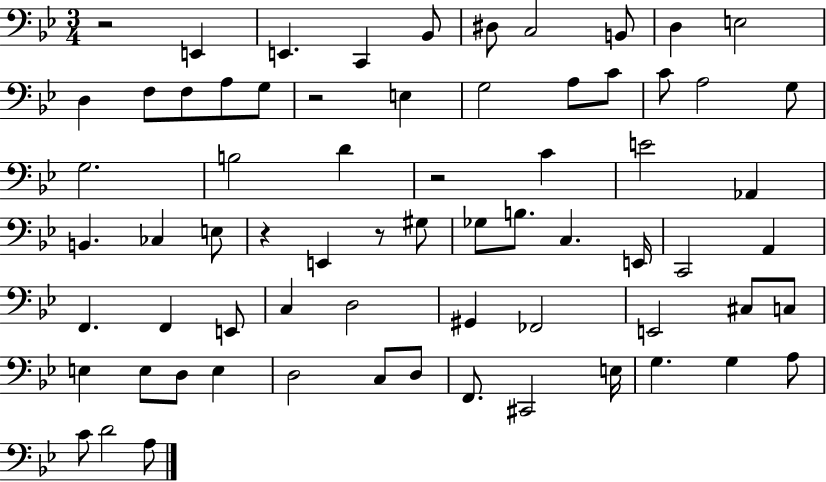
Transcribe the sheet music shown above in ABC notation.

X:1
T:
M:3/4
L:1/8
K:Bb clef=bass
z4 =E,,2 | =E,,3 C,,2 B,, | ^D, C,4 =B,, | D,2 =E,4 |
D,2 F, F, A, G, | z4 =E,2 | G,4 A, C | C A,4 G, |
G,6 | =B,4 D2 | z4 C2 | =E4 _A,,2 |
=B,,3 _C,2 =E, | z2 =E,,2 z ^G, | _G, =B,3/2 C,3 =E,,/2 | C,,4 A,,2 |
F,,3 F,,2 =E,, | C,2 D,4 | ^G,,2 _F,,4 | =E,,4 ^C, =C, |
=E,2 =E, D, =E,2 | D,4 C, D, | F,,3/2 ^C,,4 =E,/2 | G,3 G,2 A, |
C D4 A, |]